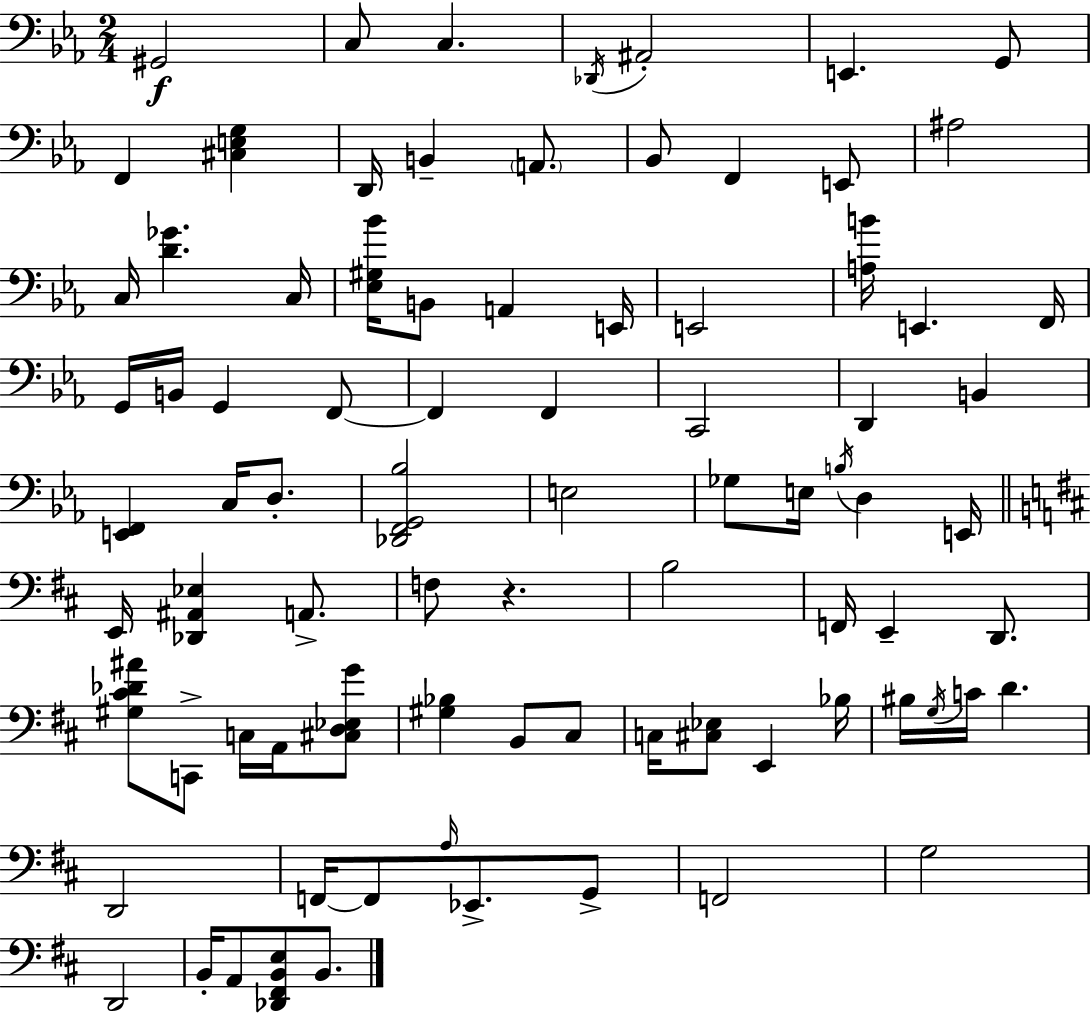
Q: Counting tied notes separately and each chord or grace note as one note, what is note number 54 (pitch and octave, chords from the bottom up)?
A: D2